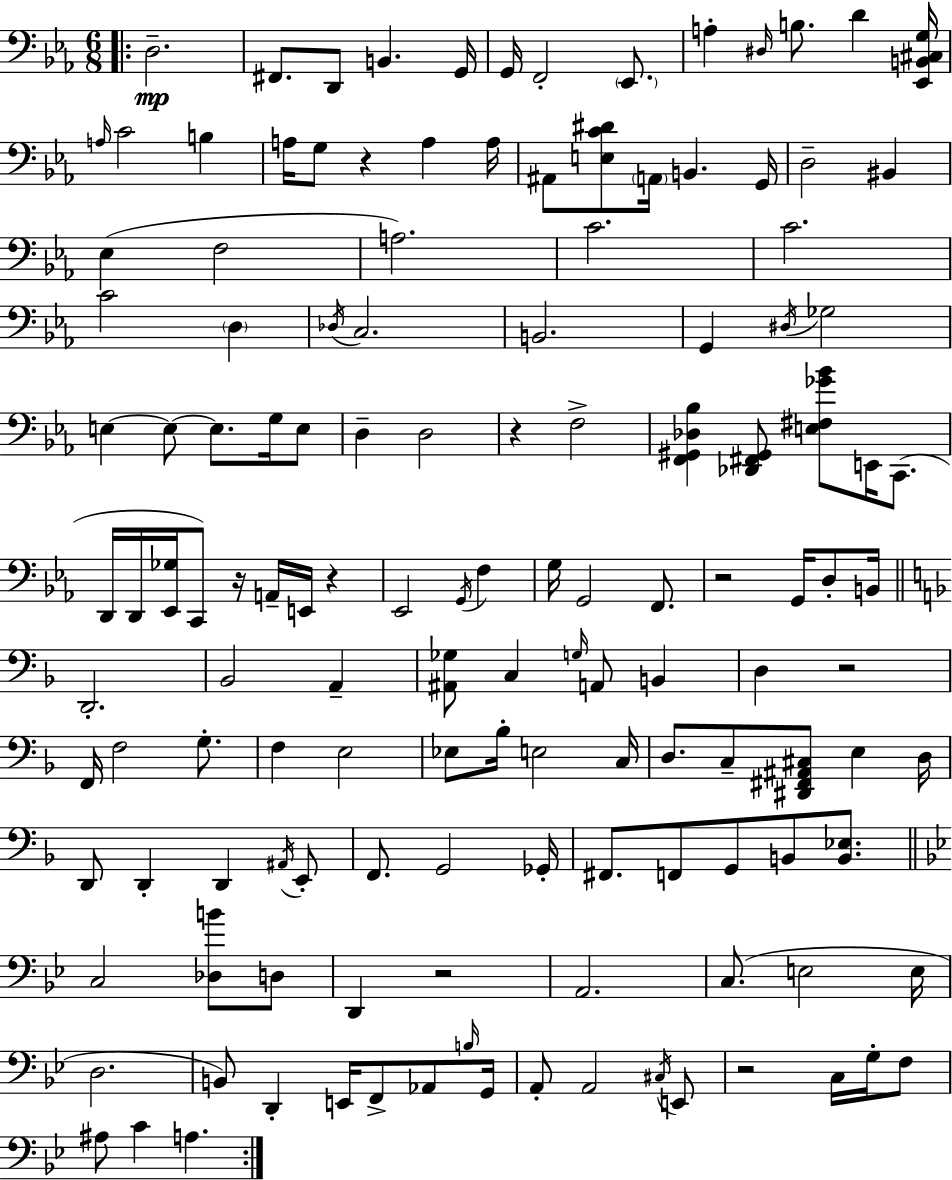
D3/h. F#2/e. D2/e B2/q. G2/s G2/s F2/h Eb2/e. A3/q {D#3/s} B3/e. D4/q [Eb2,B2,C#3,G3]/s {A3/s} C4/h B3/q A3/s G3/e R/q A3/q A3/s A#2/e [E3,C4,D#4]/e A2/s B2/q. G2/s D3/h B#2/q Eb3/q F3/h A3/h. C4/h. C4/h. C4/h D3/q {Db3/s} C3/h. B2/h. G2/q {D#3/s} Gb3/h E3/q E3/e E3/e. G3/s E3/e D3/q D3/h R/q F3/h [F2,G#2,Db3,Bb3]/q [Db2,F#2,G#2]/e [E3,F#3,Gb4,Bb4]/e E2/s C2/e. D2/s D2/s [Eb2,Gb3]/s C2/e R/s A2/s E2/s R/q Eb2/h {G2/s} F3/q G3/s G2/h F2/e. R/h G2/s D3/e B2/s D2/h. Bb2/h A2/q [A#2,Gb3]/e C3/q {G3/s} A2/e B2/q D3/q R/h F2/s F3/h G3/e. F3/q E3/h Eb3/e Bb3/s E3/h C3/s D3/e. C3/e [D#2,F#2,A#2,C#3]/e E3/q D3/s D2/e D2/q D2/q {A#2/s} E2/e F2/e. G2/h Gb2/s F#2/e. F2/e G2/e B2/e [B2,Eb3]/e. C3/h [Db3,B4]/e D3/e D2/q R/h A2/h. C3/e. E3/h E3/s D3/h. B2/e D2/q E2/s F2/e Ab2/e {B3/s} G2/s A2/e A2/h {C#3/s} E2/e R/h C3/s G3/s F3/e A#3/e C4/q A3/q.